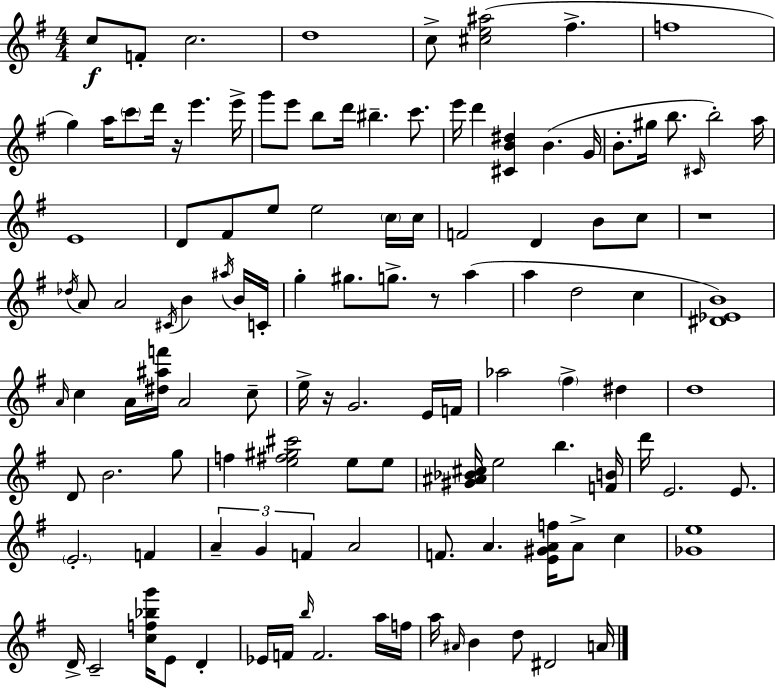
X:1
T:
M:4/4
L:1/8
K:G
!f!c .=F c6 | d8 | !accent!c ([^ce^a]4 !accent!f3 | =f8 |
g2) a/2 c' d'/2 z/2 e'3 !accent!e'/2 | g' e' b d'/2 !tenuto!^b3 c'3/2 | e'/2 d'2 [^CB^d]2 (B3 G/2 | .B3/2 ^g/2 b3/2 {^C/2} .b4) a/2 |
E8 | D F e e4 c/2 c/2 | =F4 D2 B c | z8 |
{/_d/2} A A4 {/^C/2} B2 {/^a/2} B/2 .=C/2 | .g2 ^g3/2 !accent!=g3/2 z (a2 | a2 d4 c2 | [^D_EB]8) |
{A/2} c2 A/2 [^d^a=f']/2 =A4 !tenuto!c | !accent!e/2 z/2 G6 E/2 =F/2 | _a4 !accent!f2 ^d2 | d8 |
D B6 g | =f2 [e^f^g^c']4 e e | [^G^A_B^c]/2 e4 =b3 [=F=B]/2 | d'/2 E6 E3/2 |
.E6 =F2 | (3!tenuto!A2 G2 =F2 A4 | =F3/2 A3 [E^GA=f]/2 !accent!A c2 | [_Ge]8 |
!accent!D/2 !tenuto!C4 [c=f_bg']/2 E .D2 | _E/2 =F/2 {b/2} =F6 a/2 =f/2 | a/2 {^A/2} B2 d ^D4 =A/2 |]